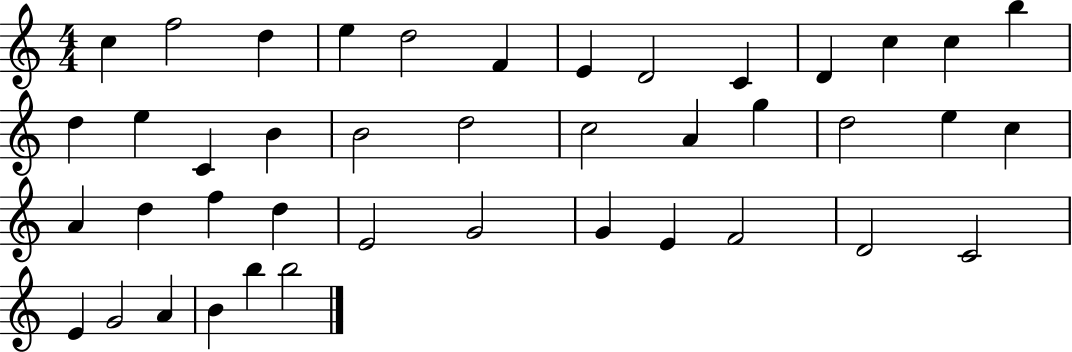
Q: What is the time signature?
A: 4/4